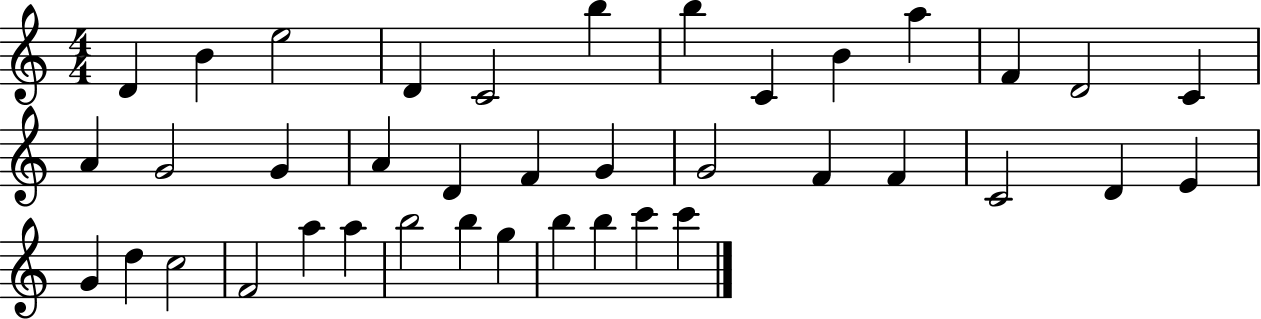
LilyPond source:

{
  \clef treble
  \numericTimeSignature
  \time 4/4
  \key c \major
  d'4 b'4 e''2 | d'4 c'2 b''4 | b''4 c'4 b'4 a''4 | f'4 d'2 c'4 | \break a'4 g'2 g'4 | a'4 d'4 f'4 g'4 | g'2 f'4 f'4 | c'2 d'4 e'4 | \break g'4 d''4 c''2 | f'2 a''4 a''4 | b''2 b''4 g''4 | b''4 b''4 c'''4 c'''4 | \break \bar "|."
}